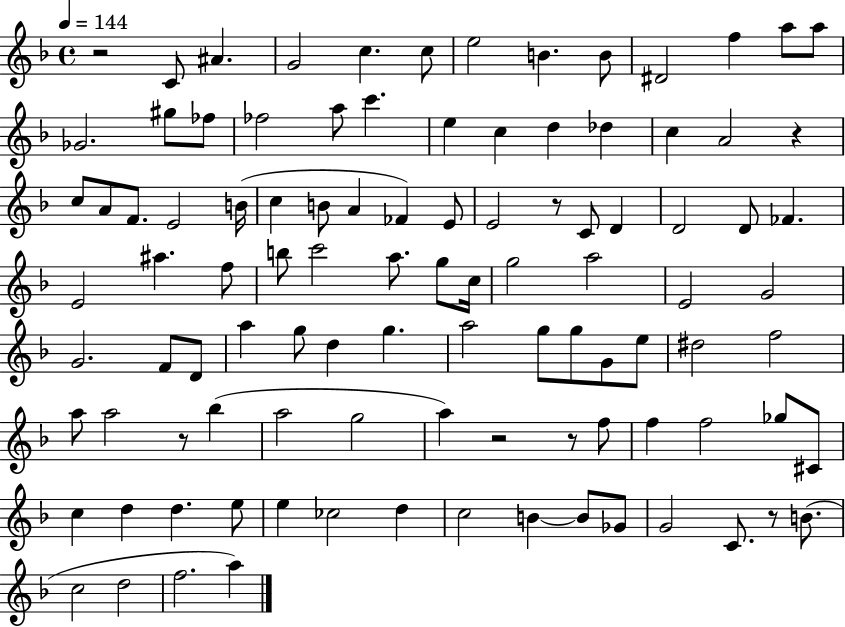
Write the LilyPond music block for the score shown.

{
  \clef treble
  \time 4/4
  \defaultTimeSignature
  \key f \major
  \tempo 4 = 144
  r2 c'8 ais'4. | g'2 c''4. c''8 | e''2 b'4. b'8 | dis'2 f''4 a''8 a''8 | \break ges'2. gis''8 fes''8 | fes''2 a''8 c'''4. | e''4 c''4 d''4 des''4 | c''4 a'2 r4 | \break c''8 a'8 f'8. e'2 b'16( | c''4 b'8 a'4 fes'4) e'8 | e'2 r8 c'8 d'4 | d'2 d'8 fes'4. | \break e'2 ais''4. f''8 | b''8 c'''2 a''8. g''8 c''16 | g''2 a''2 | e'2 g'2 | \break g'2. f'8 d'8 | a''4 g''8 d''4 g''4. | a''2 g''8 g''8 g'8 e''8 | dis''2 f''2 | \break a''8 a''2 r8 bes''4( | a''2 g''2 | a''4) r2 r8 f''8 | f''4 f''2 ges''8 cis'8 | \break c''4 d''4 d''4. e''8 | e''4 ces''2 d''4 | c''2 b'4~ b'8 ges'8 | g'2 c'8. r8 b'8.( | \break c''2 d''2 | f''2. a''4) | \bar "|."
}